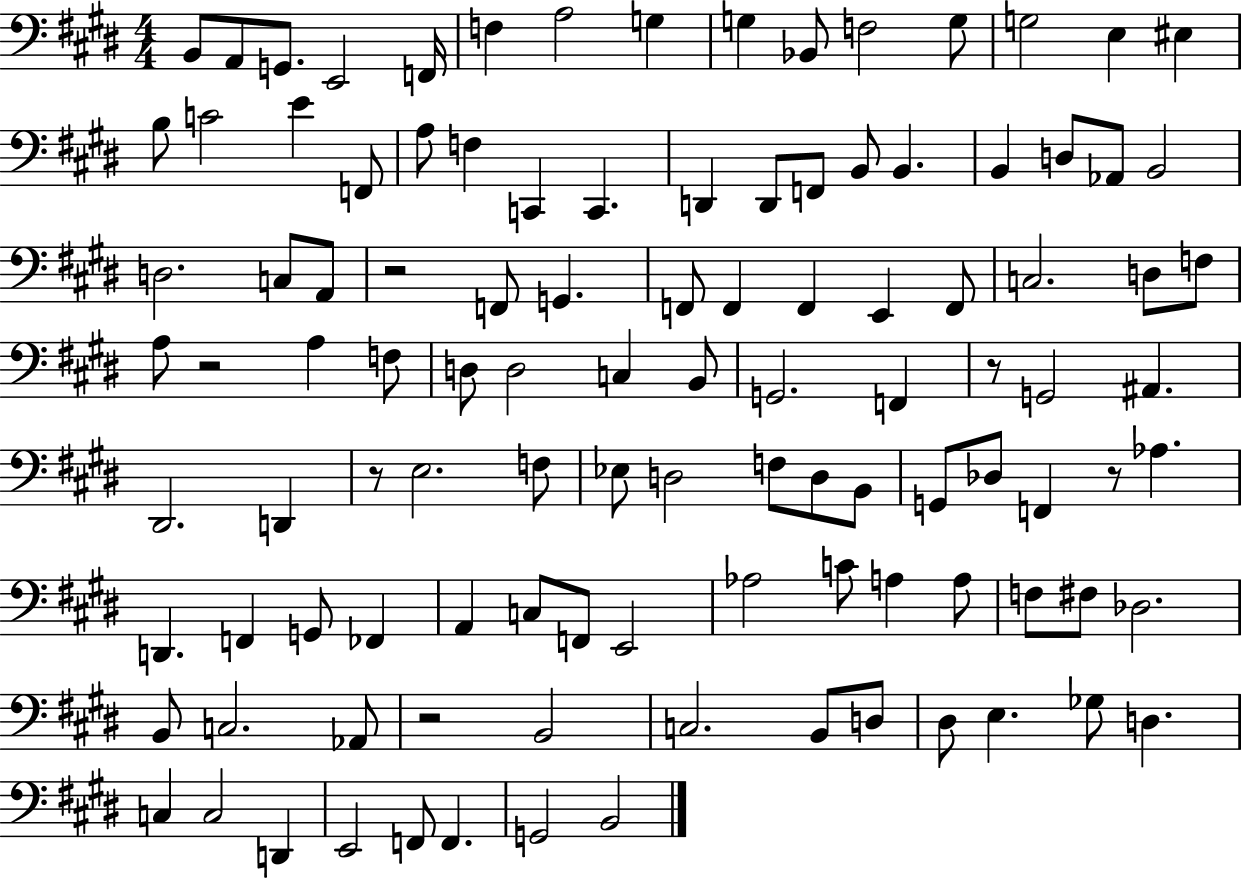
{
  \clef bass
  \numericTimeSignature
  \time 4/4
  \key e \major
  b,8 a,8 g,8. e,2 f,16 | f4 a2 g4 | g4 bes,8 f2 g8 | g2 e4 eis4 | \break b8 c'2 e'4 f,8 | a8 f4 c,4 c,4. | d,4 d,8 f,8 b,8 b,4. | b,4 d8 aes,8 b,2 | \break d2. c8 a,8 | r2 f,8 g,4. | f,8 f,4 f,4 e,4 f,8 | c2. d8 f8 | \break a8 r2 a4 f8 | d8 d2 c4 b,8 | g,2. f,4 | r8 g,2 ais,4. | \break dis,2. d,4 | r8 e2. f8 | ees8 d2 f8 d8 b,8 | g,8 des8 f,4 r8 aes4. | \break d,4. f,4 g,8 fes,4 | a,4 c8 f,8 e,2 | aes2 c'8 a4 a8 | f8 fis8 des2. | \break b,8 c2. aes,8 | r2 b,2 | c2. b,8 d8 | dis8 e4. ges8 d4. | \break c4 c2 d,4 | e,2 f,8 f,4. | g,2 b,2 | \bar "|."
}